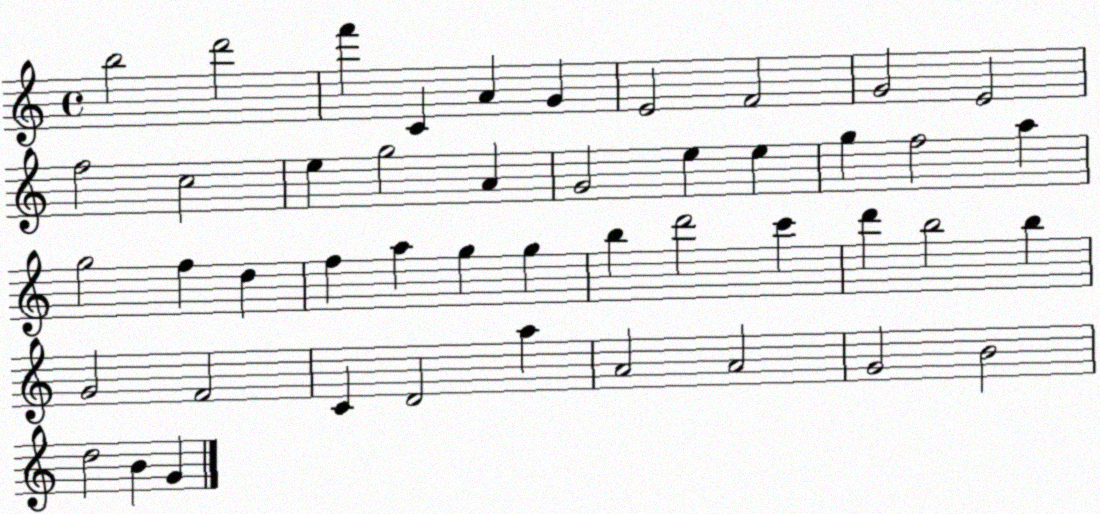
X:1
T:
M:C
L:1/8
K:C
b4 d'4 | f'2 C2 A2 G2 | E4 F4 | G4 E4 |
f4 c4 | e2 g4 A2 | G4 e2 e2 | g2 f4 a2 |
g4 f2 d2 | f2 a2 g2 g2 | b2 d'4 c'2 | d'2 b4 b2 |
G4 F4 | C2 D4 a2 | A4 A4 | G4 B4 |
d4 B2 G2 |]